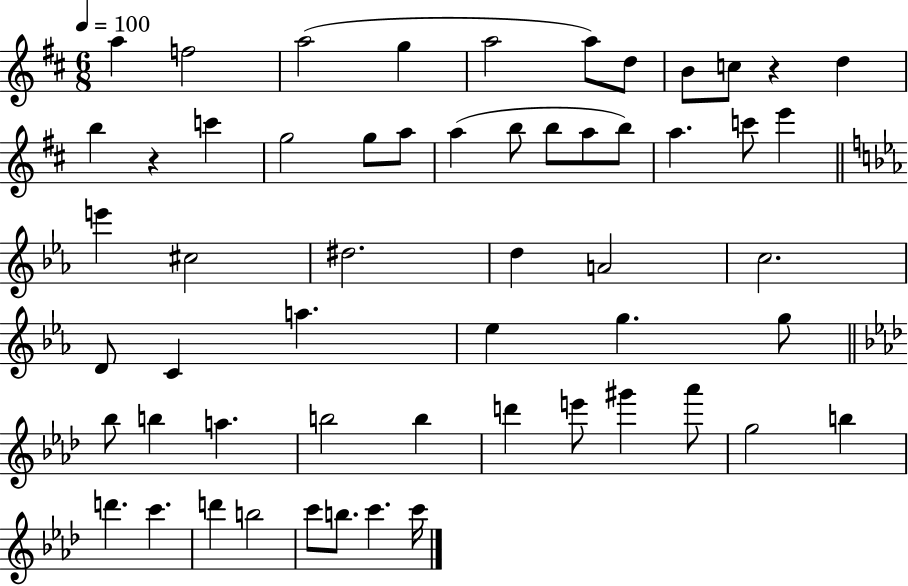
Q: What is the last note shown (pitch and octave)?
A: C6